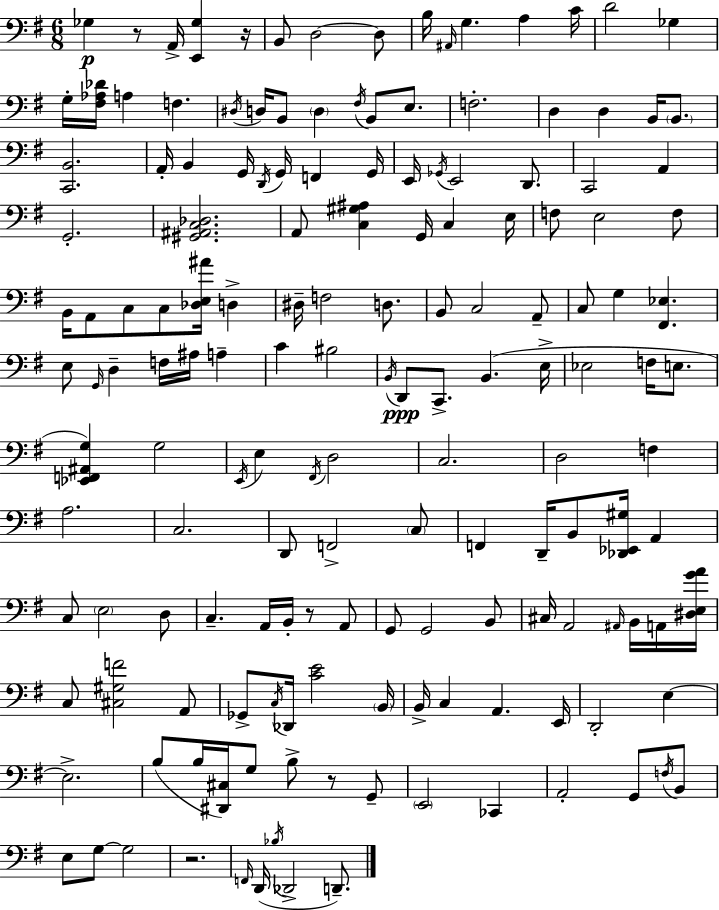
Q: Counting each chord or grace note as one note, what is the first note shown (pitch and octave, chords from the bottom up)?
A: Gb3